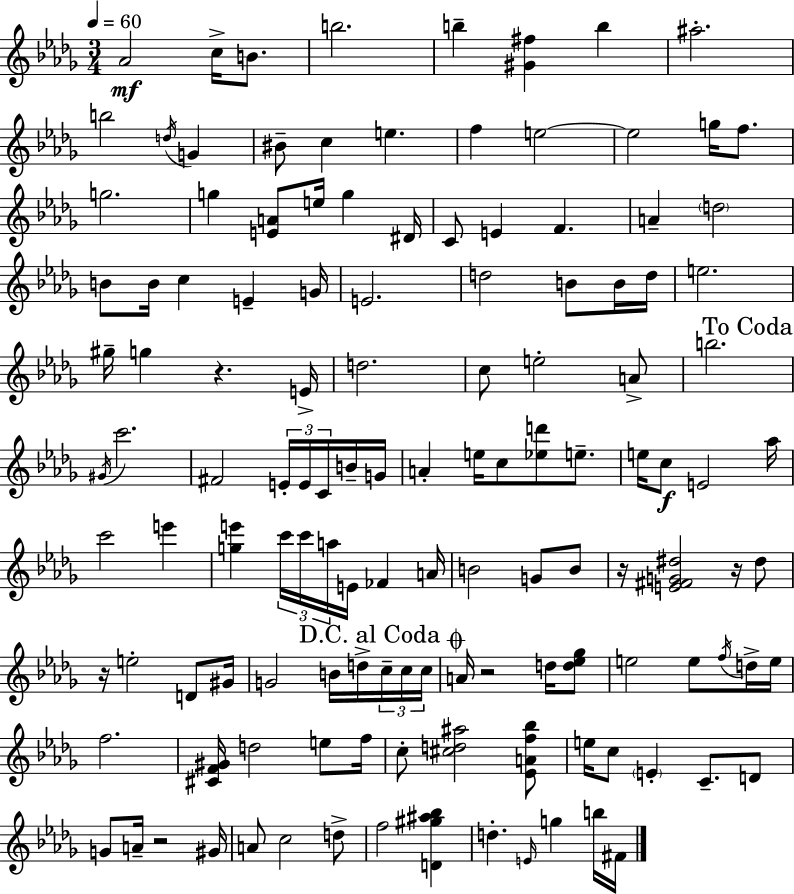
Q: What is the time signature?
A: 3/4